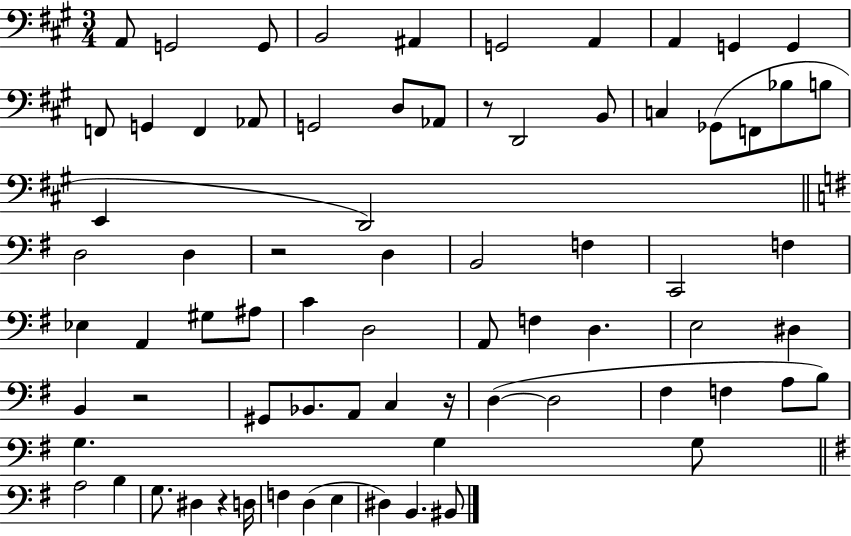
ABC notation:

X:1
T:
M:3/4
L:1/8
K:A clef=bass
A,, =G,,4 =G,, | B,,4 ^A,,2 | =G,,4 A,,2 | A,,2 =G,,2 =G,,2 |
=F,, =G,,2 =F,,2 _A,, | =G,,4 D, _A,, | z D,,4 B,, | =C,2 (_G,, =F,, _B, =B, |
E,,2 D,,4) ||
K:G clef=bass
D,4 D,2 | z4 D,2 | B,,4 =F,2 | C,,4 =F,2 |
_E,2 A,,2 ^G, ^A, | C2 D,4 | A,, =F,2 D,3 | E,4 ^D,2 |
B,,2 z4 | ^G,, _B,,3/2 A,, C,2 z/2 | (D,2- D,4 | F,2 =F,2 A, B,) |
G,3 G,2 G, ||
K:Em clef=bass
A,4 B,2 | G,3/2 ^D,2 z2 =D,/2 | =F,2 (D,2 E,2 | ^D,2) B,,3 ^B,, |]